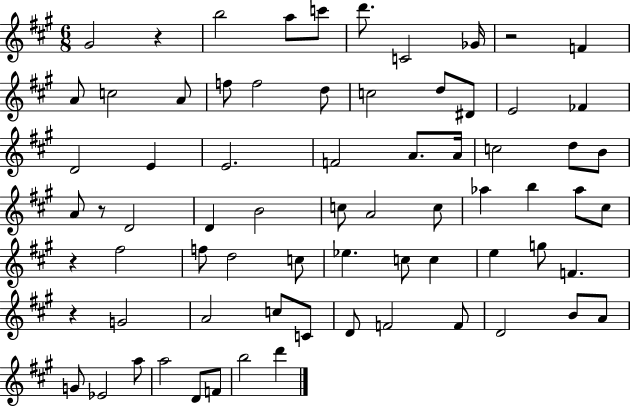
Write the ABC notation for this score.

X:1
T:
M:6/8
L:1/8
K:A
G4 z2 | b4 a =c' | d'3/2 =C4 _G/2 | z4 =F2 |
A =c4 A | =f =f4 d | =c4 d ^D | E4 _F2 |
D4 E2 | E6 | =F4 A3/2 A/2 | =c4 d B |
A z D4 | D2 B4 | =c A4 =c | _a2 b2 _a c |
z2 f4 | =f d4 =c | _e3 =c =c2 | e2 =g =F3 |
z2 =G4 | A4 =c =C | D =F4 =F | D4 B A |
=G _E4 a | a4 D =F | b4 d'2 |]